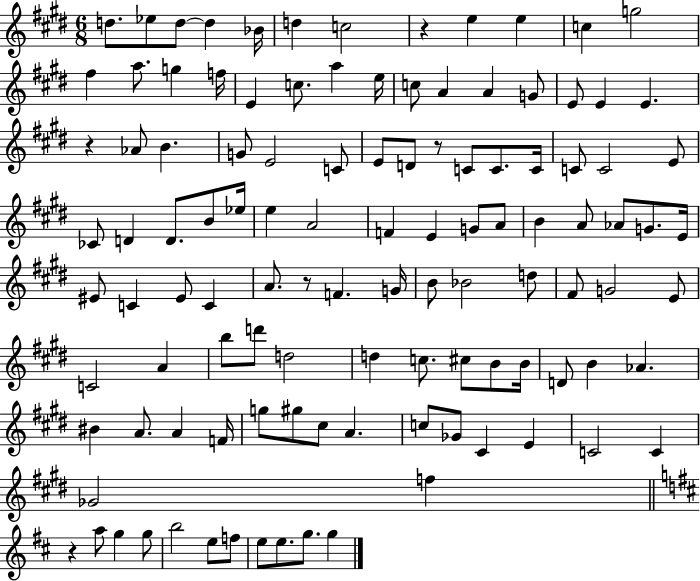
D5/e. Eb5/e D5/e D5/q Bb4/s D5/q C5/h R/q E5/q E5/q C5/q G5/h F#5/q A5/e. G5/q F5/s E4/q C5/e. A5/q E5/s C5/e A4/q A4/q G4/e E4/e E4/q E4/q. R/q Ab4/e B4/q. G4/e E4/h C4/e E4/e D4/e R/e C4/e C4/e. C4/s C4/e C4/h E4/e Cb4/e D4/q D4/e. B4/e Eb5/s E5/q A4/h F4/q E4/q G4/e A4/e B4/q A4/e Ab4/e G4/e. E4/s E#4/e C4/q E#4/e C4/q A4/e. R/e F4/q. G4/s B4/e Bb4/h D5/e F#4/e G4/h E4/e C4/h A4/q B5/e D6/e D5/h D5/q C5/e. C#5/e B4/e B4/s D4/e B4/q Ab4/q. B#4/q A4/e. A4/q F4/s G5/e G#5/e C#5/e A4/q. C5/e Gb4/e C#4/q E4/q C4/h C4/q Gb4/h F5/q R/q A5/e G5/q G5/e B5/h E5/e F5/e E5/e E5/e. G5/e. G5/q